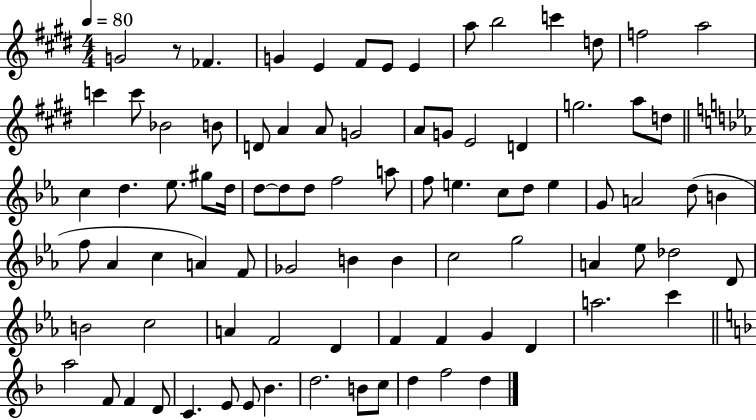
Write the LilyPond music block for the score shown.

{
  \clef treble
  \numericTimeSignature
  \time 4/4
  \key e \major
  \tempo 4 = 80
  g'2 r8 fes'4. | g'4 e'4 fis'8 e'8 e'4 | a''8 b''2 c'''4 d''8 | f''2 a''2 | \break c'''4 c'''8 bes'2 b'8 | d'8 a'4 a'8 g'2 | a'8 g'8 e'2 d'4 | g''2. a''8 d''8 | \break \bar "||" \break \key ees \major c''4 d''4. ees''8. gis''8 d''16 | d''8~ d''8 d''8 f''2 a''8 | f''8 e''4. c''8 d''8 e''4 | g'8 a'2 d''8( b'4 | \break f''8 aes'4 c''4 a'4) f'8 | ges'2 b'4 b'4 | c''2 g''2 | a'4 ees''8 des''2 d'8 | \break b'2 c''2 | a'4 f'2 d'4 | f'4 f'4 g'4 d'4 | a''2. c'''4 | \break \bar "||" \break \key f \major a''2 f'8 f'4 d'8 | c'4. e'8 e'8 bes'4. | d''2. b'8 c''8 | d''4 f''2 d''4 | \break \bar "|."
}